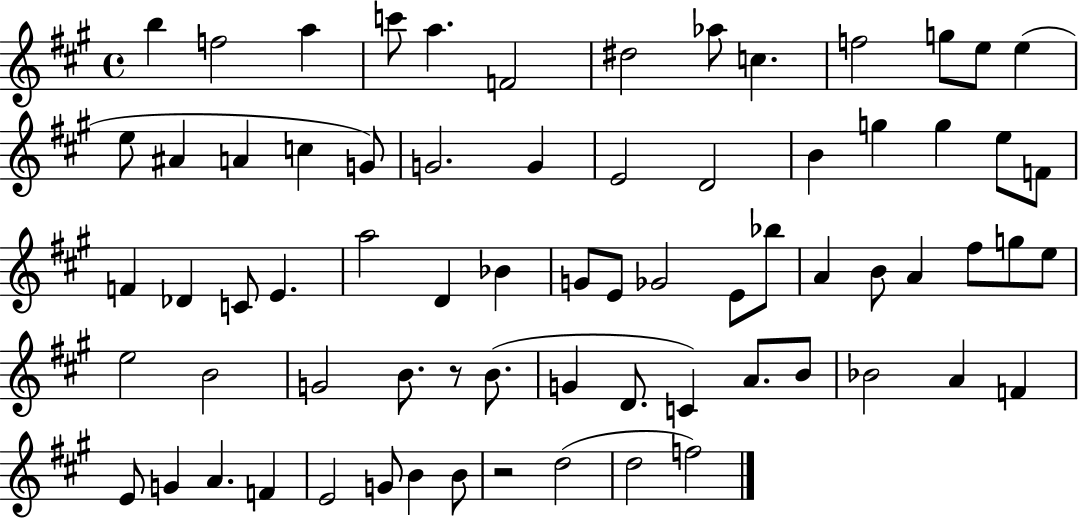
X:1
T:
M:C
L:1/8
K:A
b2 =f4 a2 | =c' a3 =F4 | ^d4 _a =c3 | =f4 =g e (e2 |
e ^A2 =A2 =c2 =G) | =G6 =G2 | E4 D4 | B2 =g2 =g2 e =F |
=F2 _D2 =C E3 | a4 D2 _B2 | =G E _G4 E _b | A2 B A2 f =g e |
e4 B4 | =G4 B3/2 z (B3/2 | =G2 D3/2 =C2) A3/2 B | _B4 A2 =F2 |
E =G2 A3 =F2 | E4 =G B2 B | z4 (d4 | d4 =f4) |]